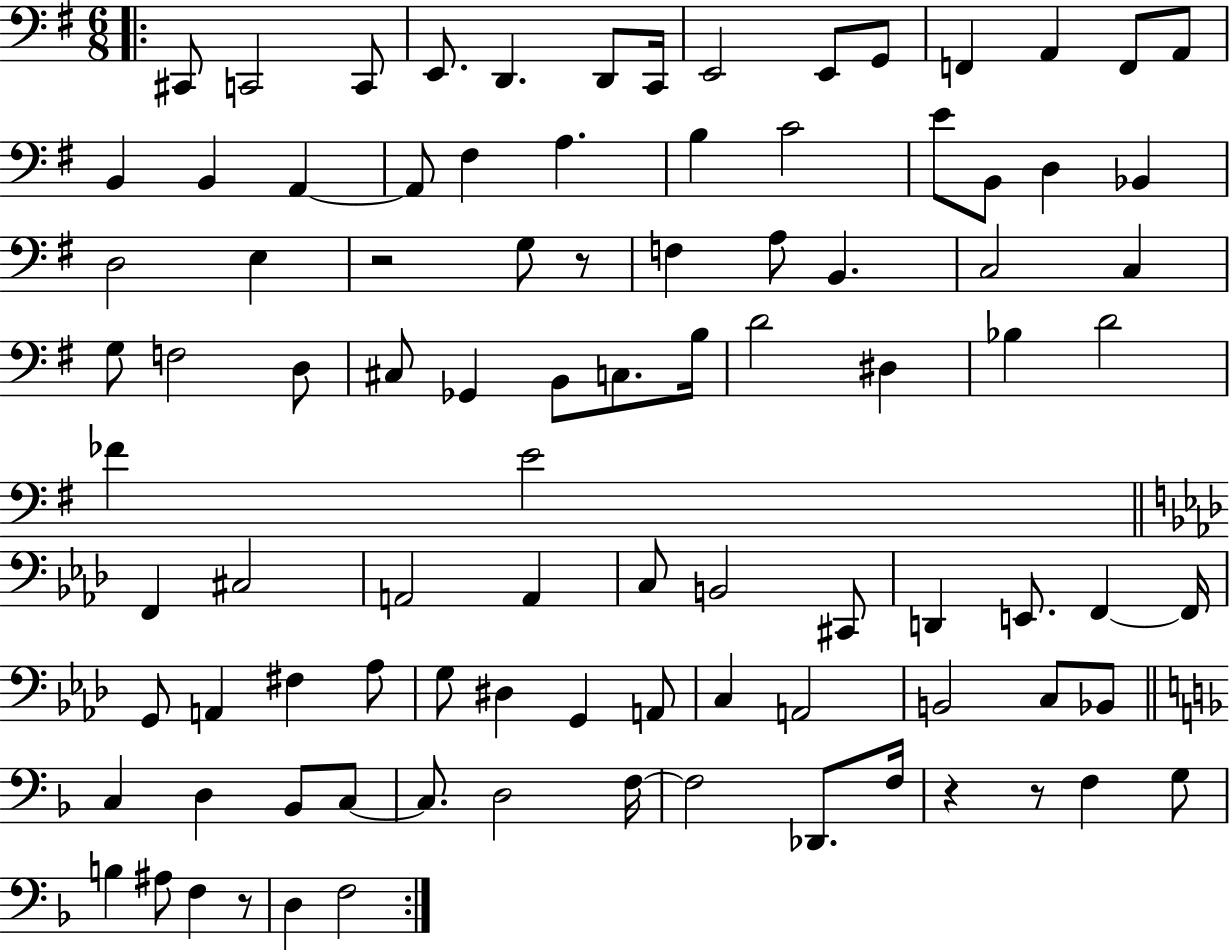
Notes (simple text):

C#2/e C2/h C2/e E2/e. D2/q. D2/e C2/s E2/h E2/e G2/e F2/q A2/q F2/e A2/e B2/q B2/q A2/q A2/e F#3/q A3/q. B3/q C4/h E4/e B2/e D3/q Bb2/q D3/h E3/q R/h G3/e R/e F3/q A3/e B2/q. C3/h C3/q G3/e F3/h D3/e C#3/e Gb2/q B2/e C3/e. B3/s D4/h D#3/q Bb3/q D4/h Fb4/q E4/h F2/q C#3/h A2/h A2/q C3/e B2/h C#2/e D2/q E2/e. F2/q F2/s G2/e A2/q F#3/q Ab3/e G3/e D#3/q G2/q A2/e C3/q A2/h B2/h C3/e Bb2/e C3/q D3/q Bb2/e C3/e C3/e. D3/h F3/s F3/h Db2/e. F3/s R/q R/e F3/q G3/e B3/q A#3/e F3/q R/e D3/q F3/h